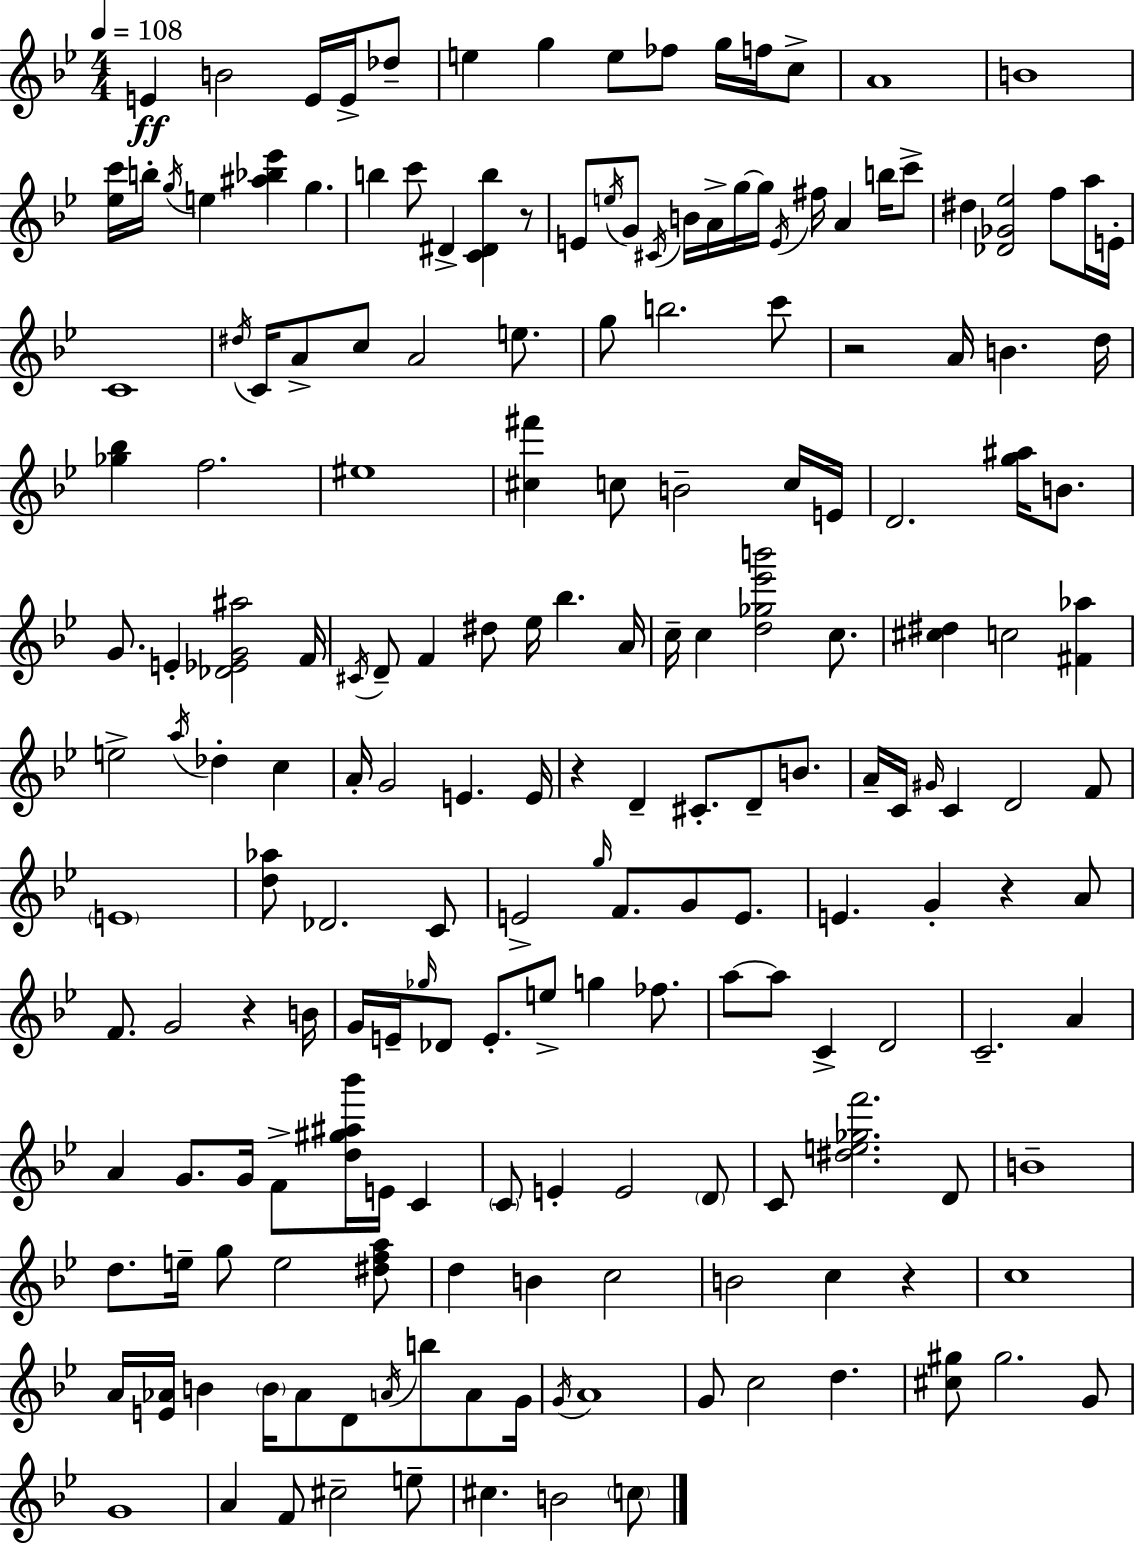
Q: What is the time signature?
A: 4/4